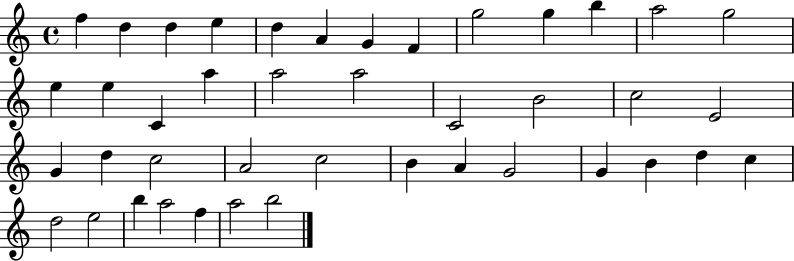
{
  \clef treble
  \time 4/4
  \defaultTimeSignature
  \key c \major
  f''4 d''4 d''4 e''4 | d''4 a'4 g'4 f'4 | g''2 g''4 b''4 | a''2 g''2 | \break e''4 e''4 c'4 a''4 | a''2 a''2 | c'2 b'2 | c''2 e'2 | \break g'4 d''4 c''2 | a'2 c''2 | b'4 a'4 g'2 | g'4 b'4 d''4 c''4 | \break d''2 e''2 | b''4 a''2 f''4 | a''2 b''2 | \bar "|."
}